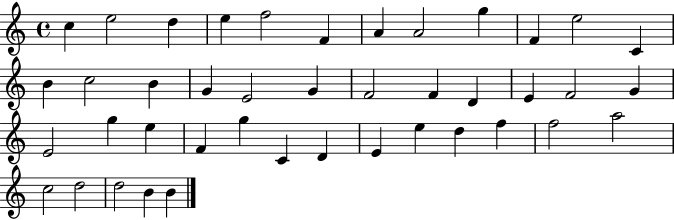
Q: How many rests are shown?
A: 0